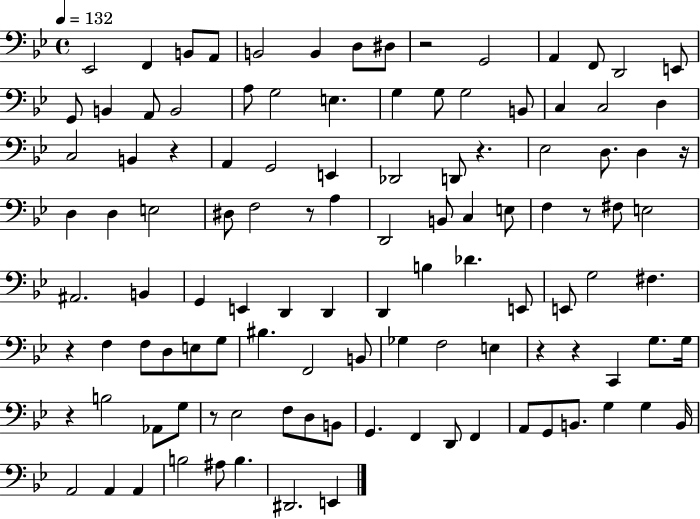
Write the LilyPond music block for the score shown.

{
  \clef bass
  \time 4/4
  \defaultTimeSignature
  \key bes \major
  \tempo 4 = 132
  ees,2 f,4 b,8 a,8 | b,2 b,4 d8 dis8 | r2 g,2 | a,4 f,8 d,2 e,8 | \break g,8 b,4 a,8 b,2 | a8 g2 e4. | g4 g8 g2 b,8 | c4 c2 d4 | \break c2 b,4 r4 | a,4 g,2 e,4 | des,2 d,8 r4. | ees2 d8. d4 r16 | \break d4 d4 e2 | dis8 f2 r8 a4 | d,2 b,8 c4 e8 | f4 r8 fis8 e2 | \break ais,2. b,4 | g,4 e,4 d,4 d,4 | d,4 b4 des'4. e,8 | e,8 g2 fis4. | \break r4 f4 f8 d8 e8 g8 | bis4. f,2 b,8 | ges4 f2 e4 | r4 r4 c,4 g8. g16 | \break r4 b2 aes,8 g8 | r8 ees2 f8 d8 b,8 | g,4. f,4 d,8 f,4 | a,8 g,8 b,8. g4 g4 b,16 | \break a,2 a,4 a,4 | b2 ais8 b4. | dis,2. e,4 | \bar "|."
}